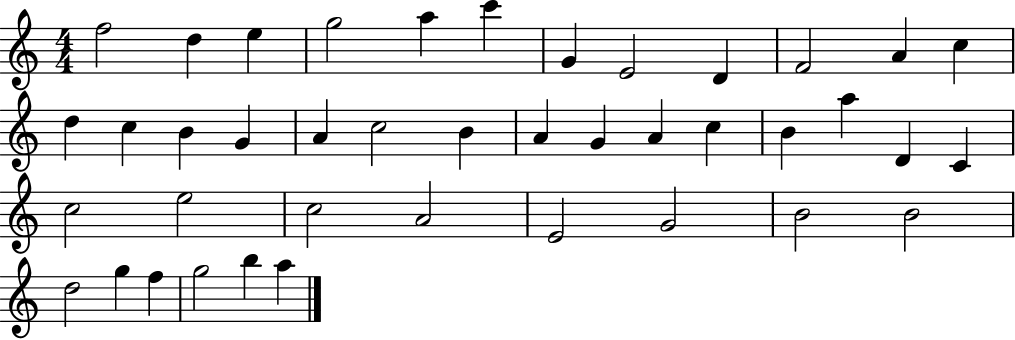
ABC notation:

X:1
T:
M:4/4
L:1/8
K:C
f4 d2 e2 | g4 a2 c'2 | G2 E4 D2 | F4 A2 c2 |
d2 c2 B2 G2 | A2 c4 B2 | A2 G2 A2 c2 | B2 a2 D2 C2 |
c4 e4 | c4 A4 | E4 G4 | B4 B4 |
d4 g2 f2 | g4 b2 a2 |]